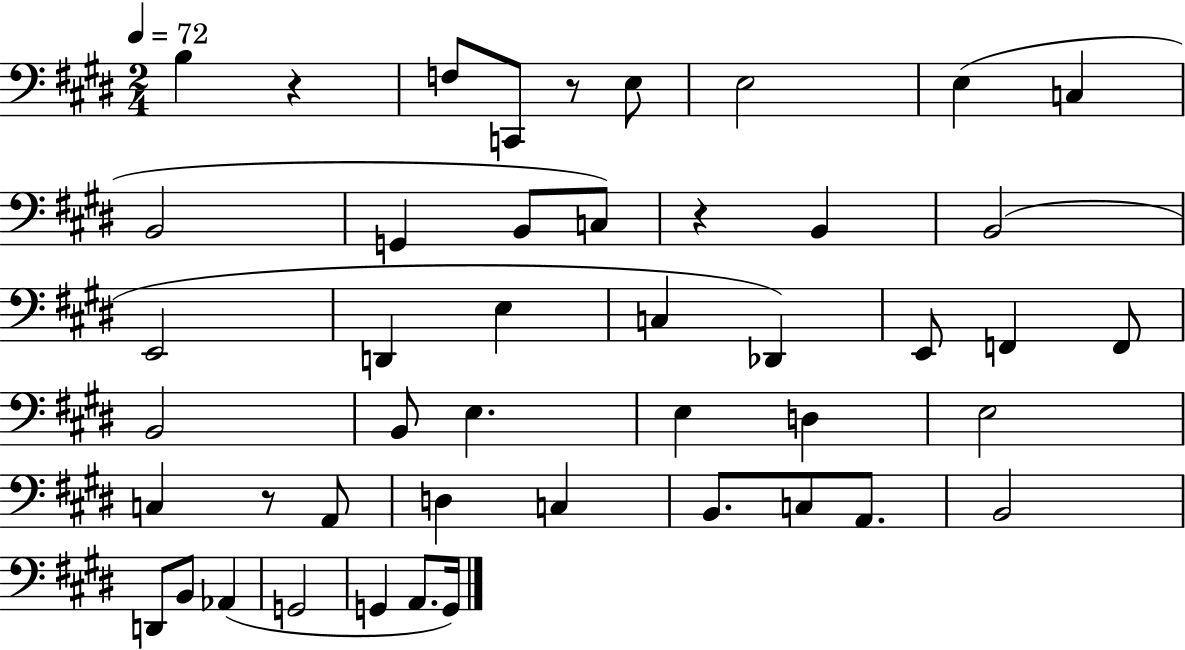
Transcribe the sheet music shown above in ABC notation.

X:1
T:
M:2/4
L:1/8
Q:1/4=72
K:E clef=bass
B,2 z2 | =F, =C,, z E, | E,4 | (E,2 =C,2 |
B,,4 | =G,,2 B,, =C,) | z2 B,,2 | (B,,4 |
E,,4 | =D,,2 E,2 | =C,2 _D,,2) | E,, =F,,2 =F,, |
B,,4 | B,, E,3 | E,2 =D,2 | E,4 |
=C,2 z A,, | =D,2 =C,2 | B,,3/2 =C, A,,3/2 | B,,4 |
=D,, B,, (_A,,2 | =G,,4 | =G,,2 A,,3/2 =G,,/2) |]